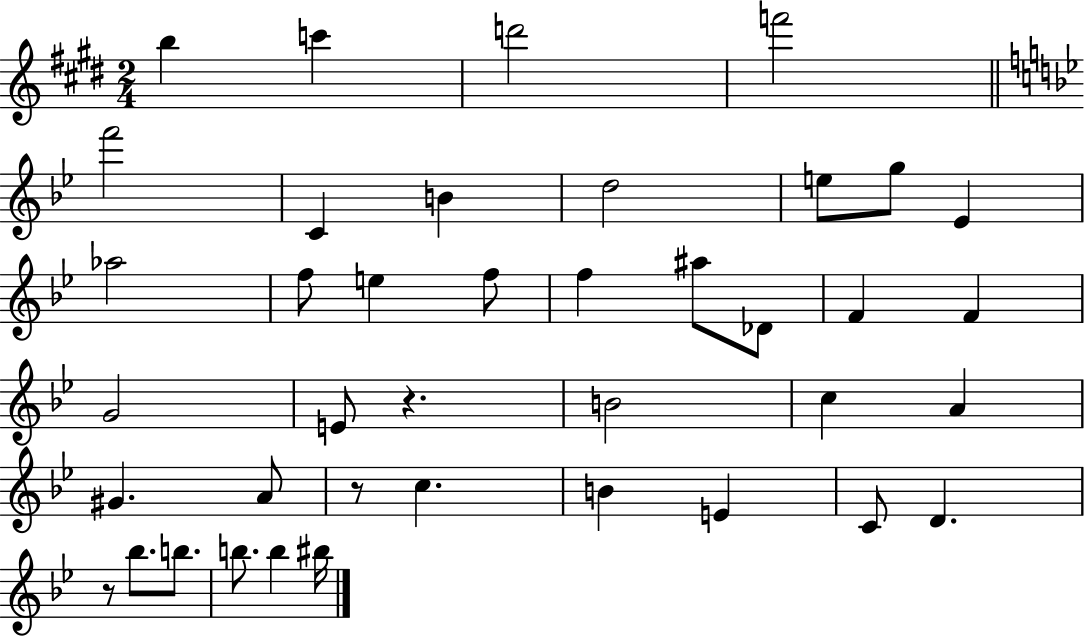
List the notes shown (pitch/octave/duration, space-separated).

B5/q C6/q D6/h F6/h F6/h C4/q B4/q D5/h E5/e G5/e Eb4/q Ab5/h F5/e E5/q F5/e F5/q A#5/e Db4/e F4/q F4/q G4/h E4/e R/q. B4/h C5/q A4/q G#4/q. A4/e R/e C5/q. B4/q E4/q C4/e D4/q. R/e Bb5/e. B5/e. B5/e. B5/q B#5/s